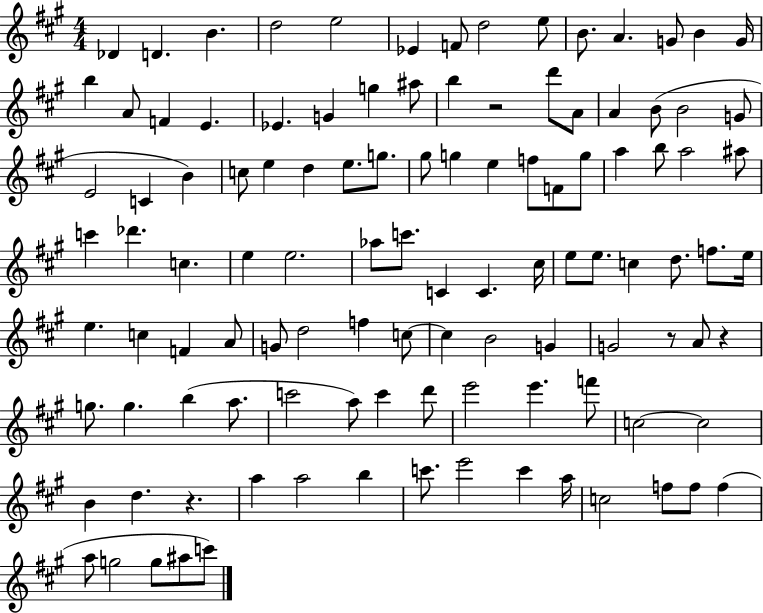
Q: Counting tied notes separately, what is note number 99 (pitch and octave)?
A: C5